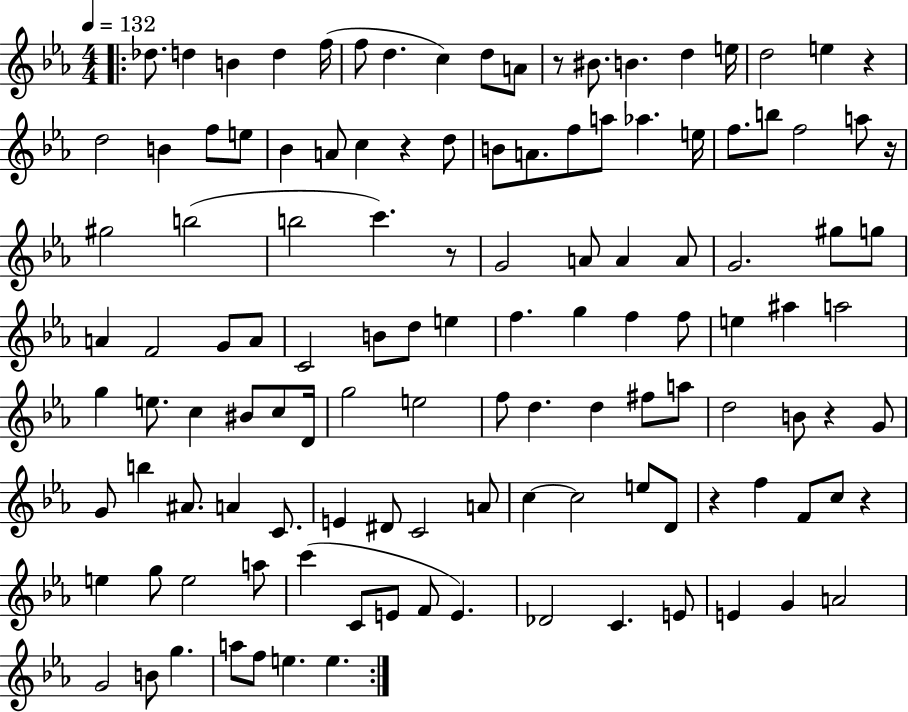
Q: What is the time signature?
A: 4/4